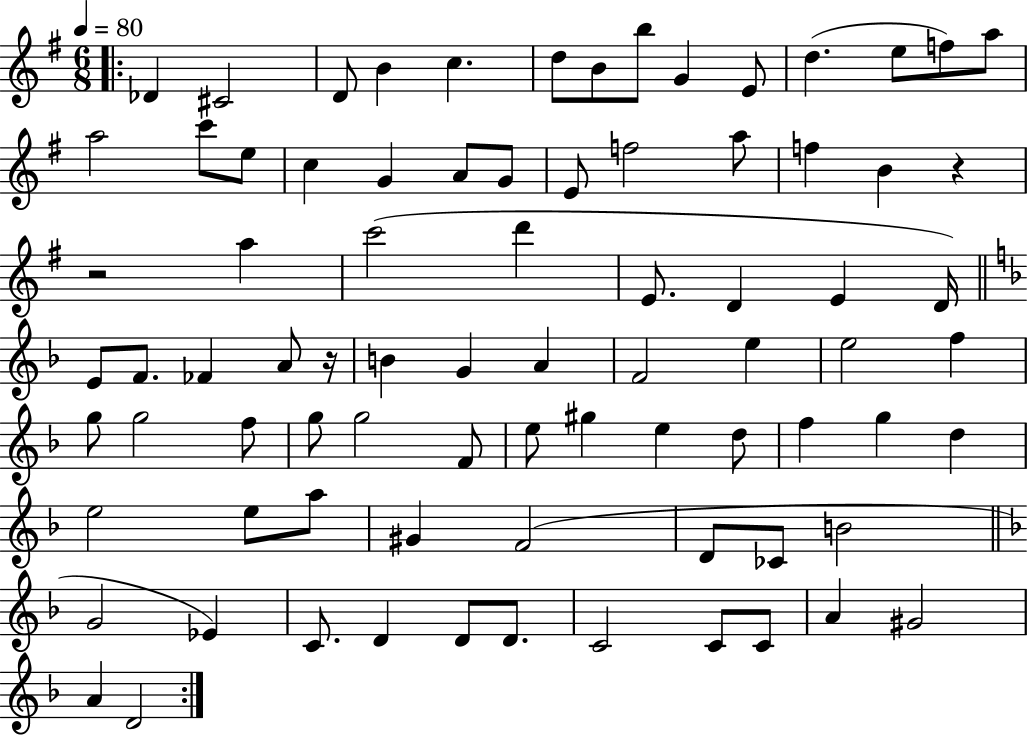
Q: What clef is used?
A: treble